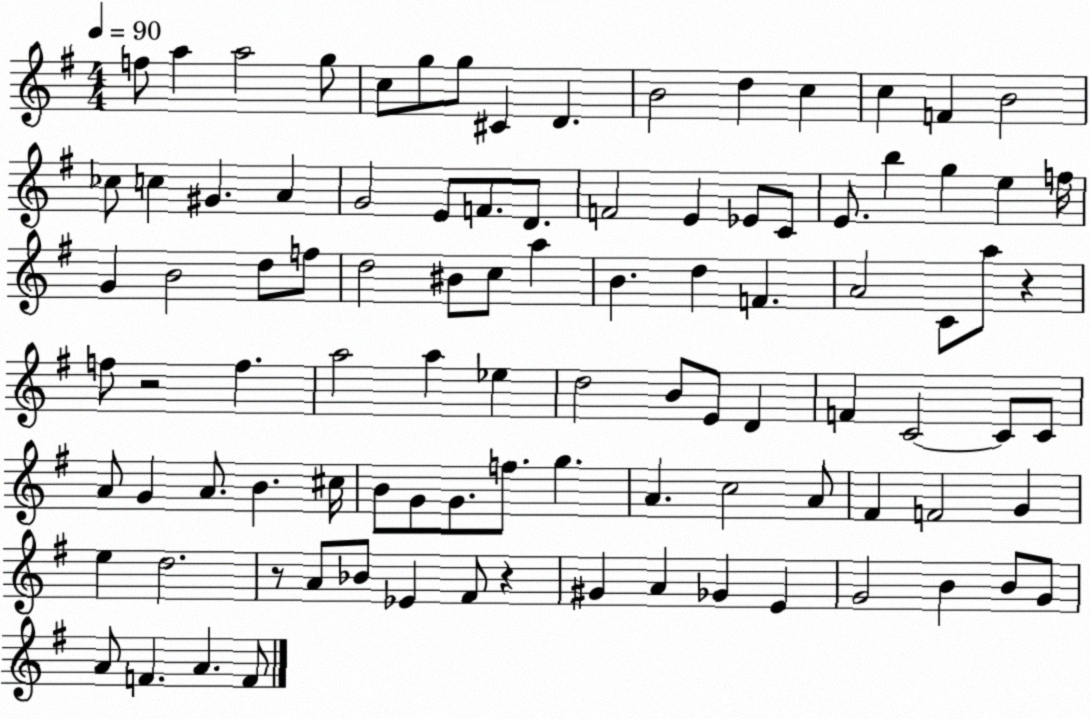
X:1
T:
M:4/4
L:1/8
Q:1/4=90
K:G
=f a2 a4 g | c g g ^C2 D3 | B4 d2 c2 | c2 =F2 B4 |
_c =c2 ^G3 A2 | G4 E =F3/2 D3/2 | =F4 E2 _E C | E3/2 b2 g2 e2 =f/2 |
G2 B4 d =f | d4 ^B c a2 | B3 d2 =F3 | A4 C a z2 |
=f z4 =f3 | a4 a2 _e2 | d4 B E D2 | =F2 C4- C C |
A G2 A3/2 B3 ^c/2 | B G G3/2 =f3/2 g3 | A3 c4 A | F2 =F4 G2 |
e2 d6 | z A _B _E2 F z2 | ^G2 A2 _G2 E2 | G4 B2 B G |
A =F3 A3 =F |]